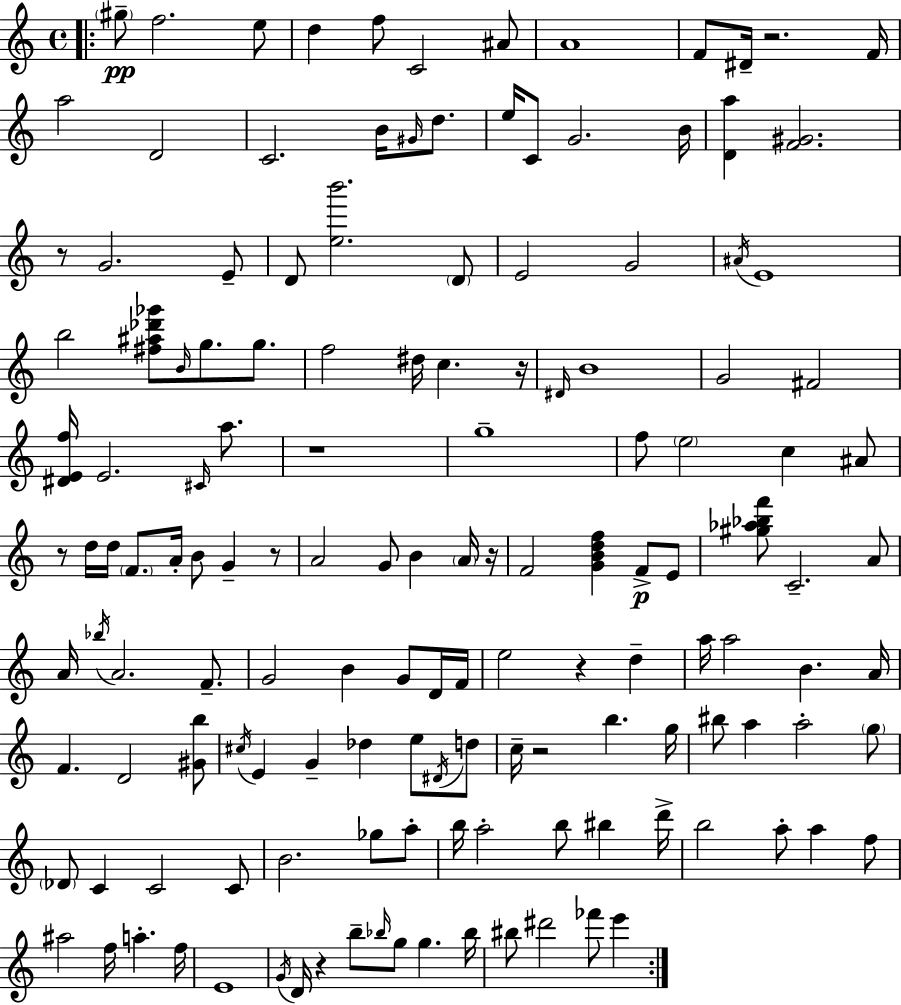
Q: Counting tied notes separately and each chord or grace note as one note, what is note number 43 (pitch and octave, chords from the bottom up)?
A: G4